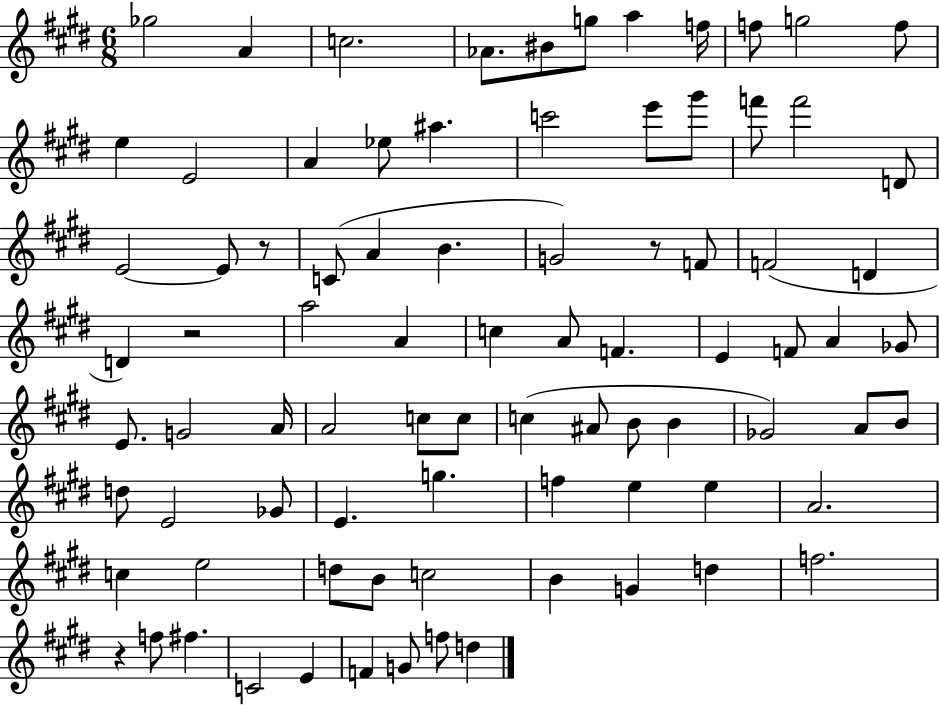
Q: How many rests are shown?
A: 4